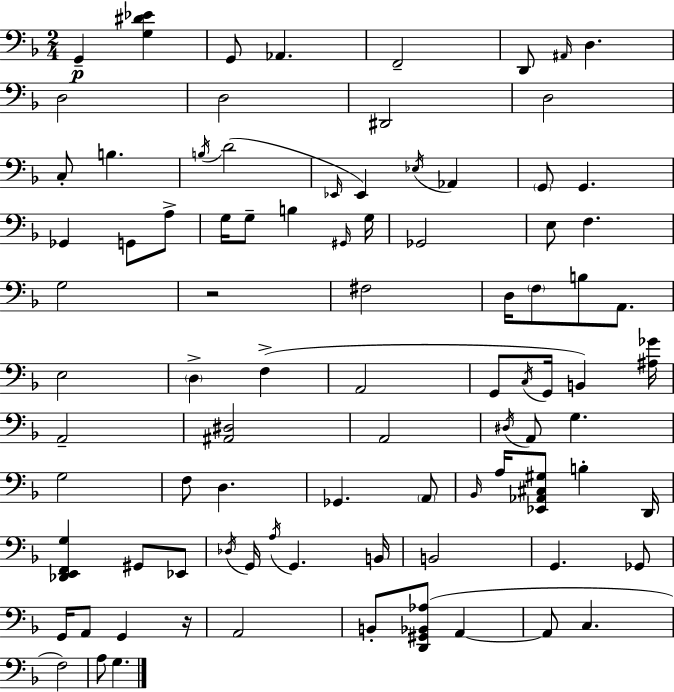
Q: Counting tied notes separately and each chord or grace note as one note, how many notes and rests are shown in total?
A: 89